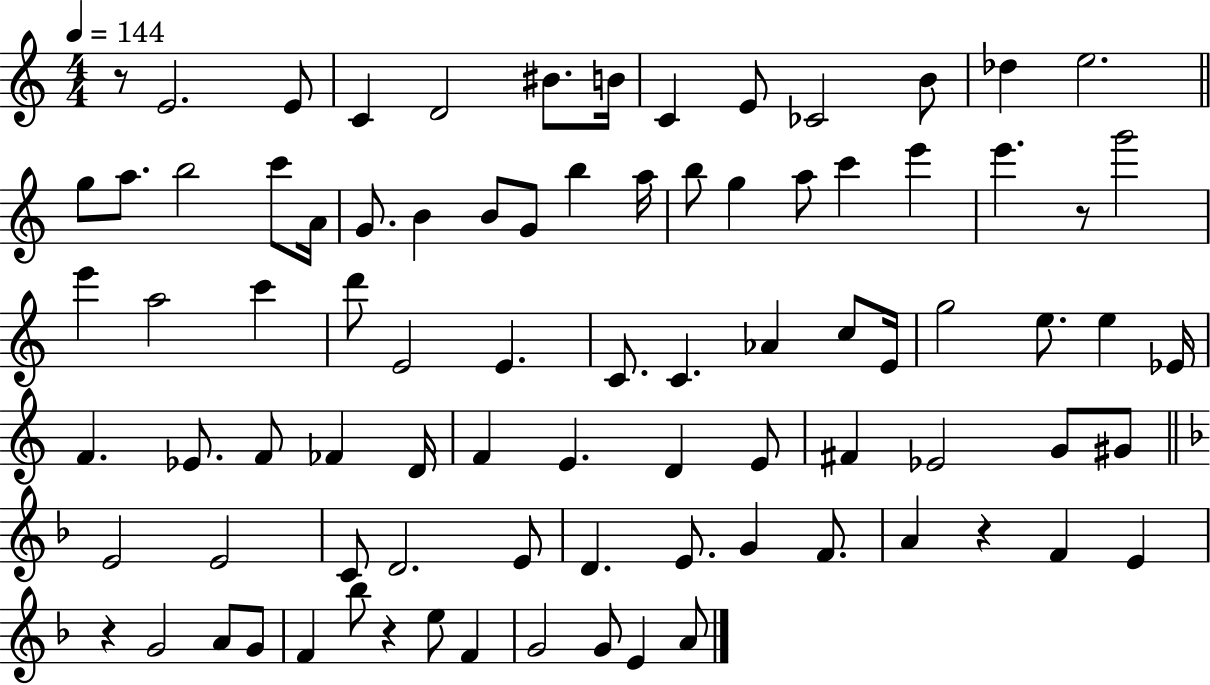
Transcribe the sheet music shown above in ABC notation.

X:1
T:
M:4/4
L:1/8
Q:1/4=144
K:C
z E6 E | C2 D4 ^B3/2 =B/2 | C2 E _C4 B | _d2 e6 ||
K:C
g a3/2 b4 c' A/2 | G3/2 B2 B G b2 a/2 | b g2 a c'2 e'2 | e'3 z g'4 |
e'2 a4 c'2 | d' E4 E3 | C3/2 C3 _A2 c E/2 | g4 e3/2 e2 _E/2 |
F3 _E3/2 F _F2 D/2 | F2 E3 D2 E | ^F2 _E4 G ^G ||
K:Dm
E4 E4 | C D6 E | D3 E3/2 G2 F3/2 | A2 z2 F2 E2 |
z2 G4 A G | F2 b z2 e F2 | G4 G E2 A |]